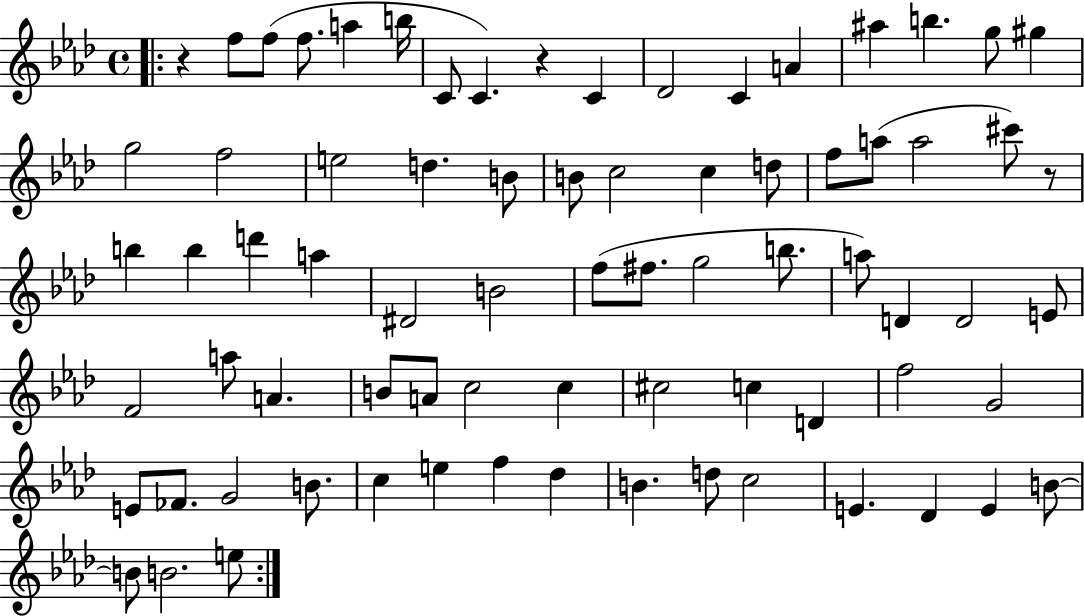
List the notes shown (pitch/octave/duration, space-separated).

R/q F5/e F5/e F5/e. A5/q B5/s C4/e C4/q. R/q C4/q Db4/h C4/q A4/q A#5/q B5/q. G5/e G#5/q G5/h F5/h E5/h D5/q. B4/e B4/e C5/h C5/q D5/e F5/e A5/e A5/h C#6/e R/e B5/q B5/q D6/q A5/q D#4/h B4/h F5/e F#5/e. G5/h B5/e. A5/e D4/q D4/h E4/e F4/h A5/e A4/q. B4/e A4/e C5/h C5/q C#5/h C5/q D4/q F5/h G4/h E4/e Fb4/e. G4/h B4/e. C5/q E5/q F5/q Db5/q B4/q. D5/e C5/h E4/q. Db4/q E4/q B4/e B4/e B4/h. E5/e